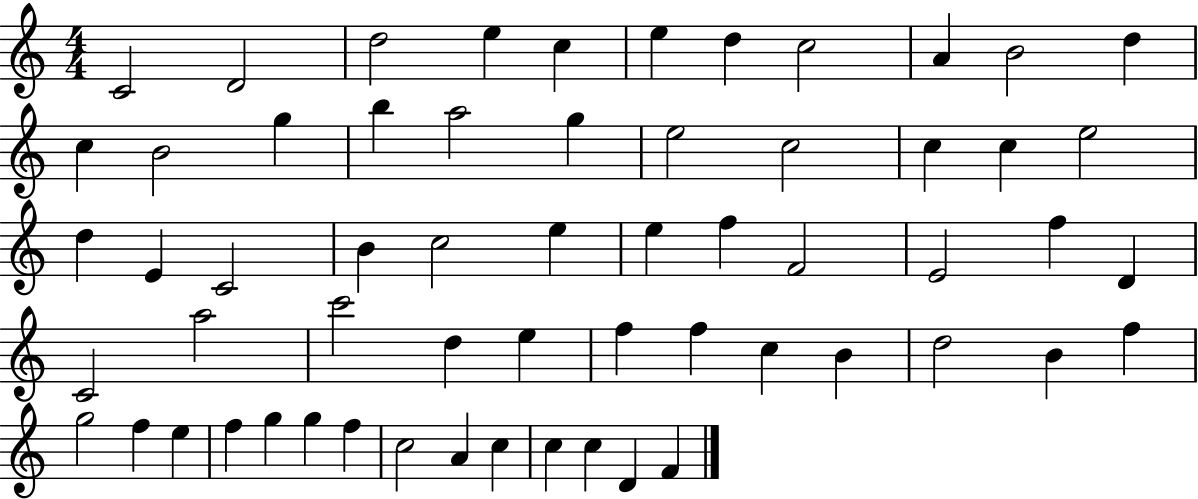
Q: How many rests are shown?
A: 0